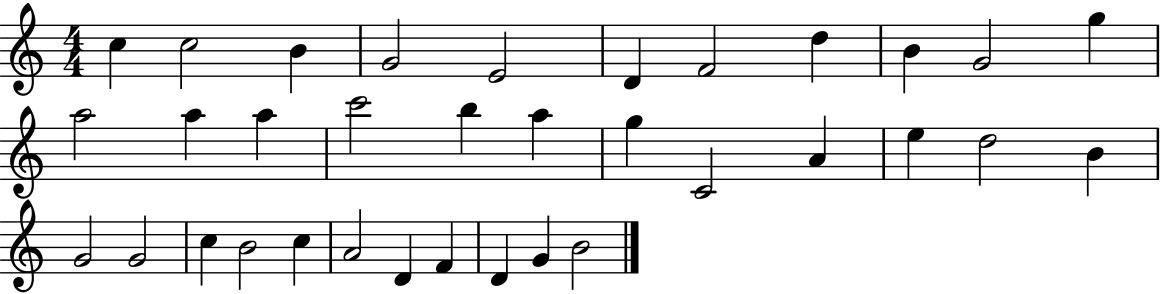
C5/q C5/h B4/q G4/h E4/h D4/q F4/h D5/q B4/q G4/h G5/q A5/h A5/q A5/q C6/h B5/q A5/q G5/q C4/h A4/q E5/q D5/h B4/q G4/h G4/h C5/q B4/h C5/q A4/h D4/q F4/q D4/q G4/q B4/h